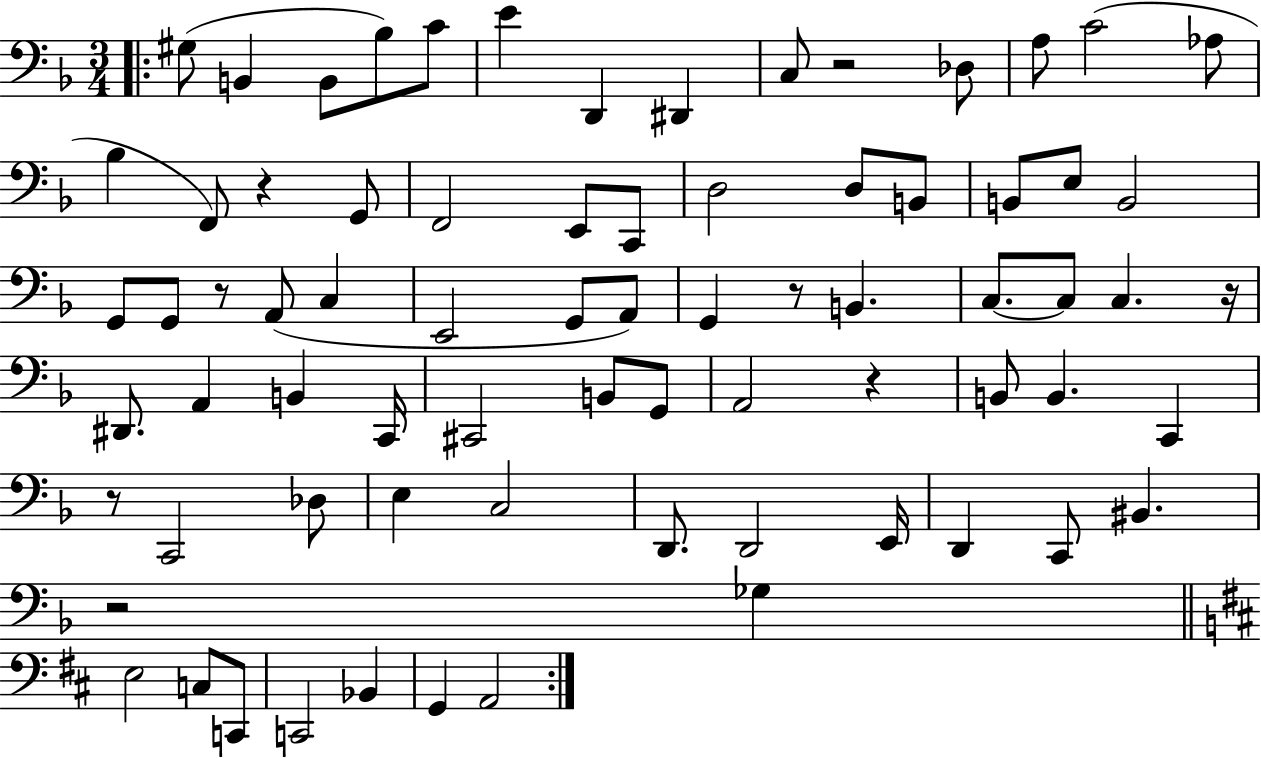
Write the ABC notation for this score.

X:1
T:
M:3/4
L:1/8
K:F clef=bass
|: (^G, =B,,2 =B,, _B,) C | E2 D,,2 ^D,,2 | C, z4 _D, | A, (C4 _A, |
B,2 F,,) z2 G,, | F,,4 E,, C,, | D,4 D, =B,, | =B,, E, =B,,4 |
G,, G,, z (A,, C,2 | E,,4 G,, A,,) | G,,2 z =B,,3 | C,3/2- C, C,3 z/2 |
^D,,3/2 A,,2 =B,,2 C,,/2 | ^C,,4 =B,, G,, | A,,4 z2 | =B,, =B,,3 C,,2 |
z C,,4 _D, | E,2 C,4 | D,,3/2 D,,4 E,,/2 | D,,2 C,, ^B,,3 |
z4 _G,2 ||
K:Bm clef=bass
E,4 =C, =C,, | =C,,4 _B,,2 | G,,2 A,,4 :|